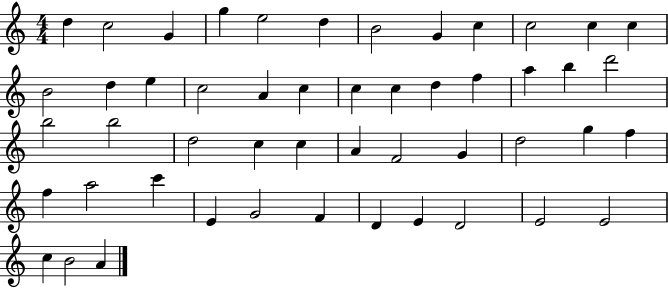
D5/q C5/h G4/q G5/q E5/h D5/q B4/h G4/q C5/q C5/h C5/q C5/q B4/h D5/q E5/q C5/h A4/q C5/q C5/q C5/q D5/q F5/q A5/q B5/q D6/h B5/h B5/h D5/h C5/q C5/q A4/q F4/h G4/q D5/h G5/q F5/q F5/q A5/h C6/q E4/q G4/h F4/q D4/q E4/q D4/h E4/h E4/h C5/q B4/h A4/q